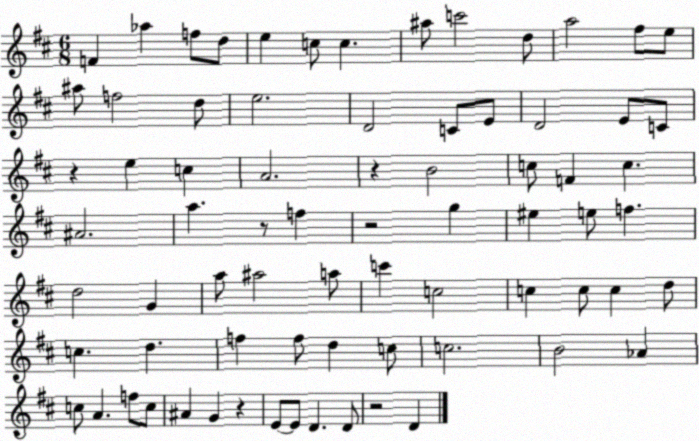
X:1
T:
M:6/8
L:1/8
K:D
=F2 _a2 =f d | e2 =c =c3 | ^a =c'4 d | a4 f e |
^a =f4 d | e6 | D4 =C E | D4 E =C |
z2 e2 =c2 | A6 | z2 B4 | =c =F2 =c3 |
^A6 | a3 z =f2 | z4 g2 | ^e2 =e =f3 |
d4 G2 | a ^a4 =a | =c'2 =c4 | =c2 =c =c2 d |
=c3 d3 | =f2 =f d2 =c | =c6 | B4 _A2 |
=c A3 =f =c | ^A2 G2 z2 | E- E D3 D | z4 D2 |]